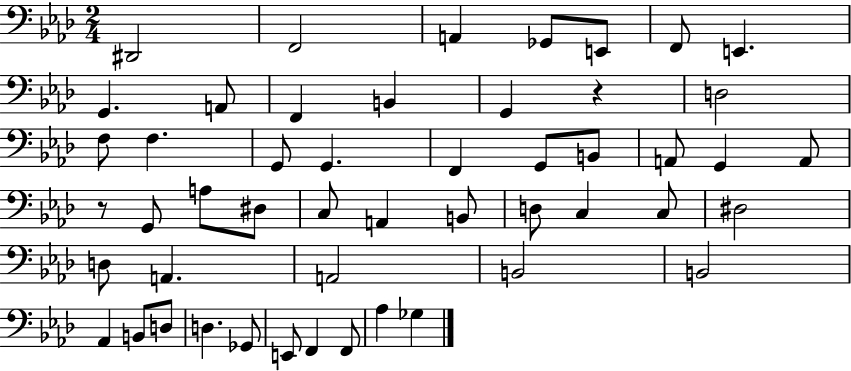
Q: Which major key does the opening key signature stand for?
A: Ab major